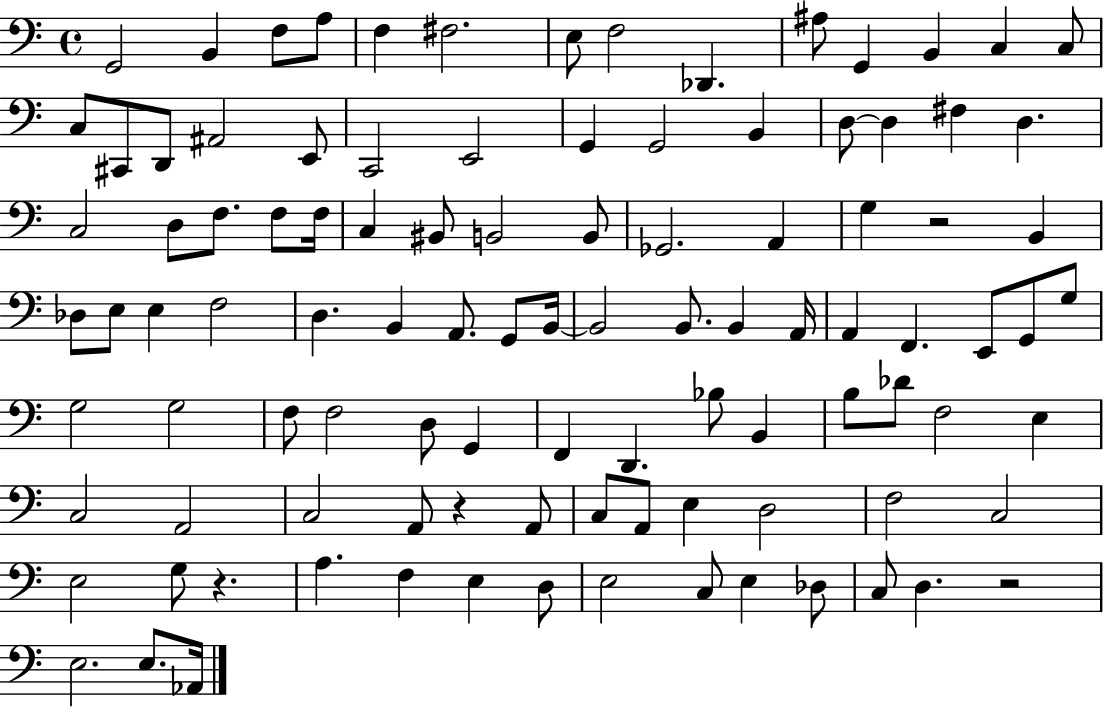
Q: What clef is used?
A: bass